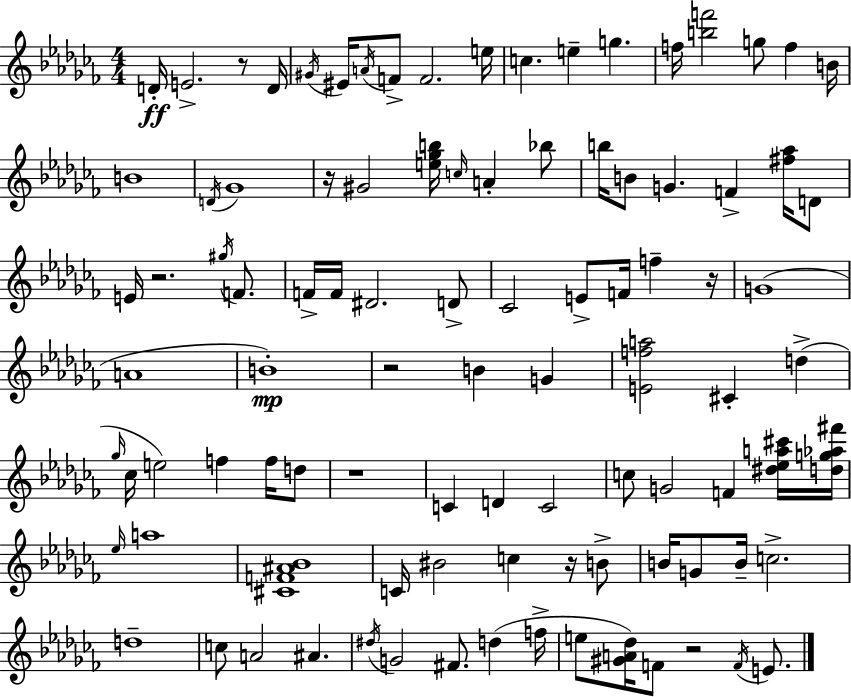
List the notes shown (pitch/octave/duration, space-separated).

D4/s E4/h. R/e D4/s {G#4/s} E#4/s {A4/s} F4/e F4/h. E5/s C5/q. E5/q G5/q. F5/s [B5,F6]/h G5/e F5/q B4/s B4/w {D4/s} Gb4/w R/s G#4/h [E5,Gb5,B5]/s {C5/s} A4/q Bb5/e B5/s B4/e G4/q. F4/q [F#5,Ab5]/s D4/e E4/s R/h. {G#5/s} F4/e. F4/s F4/s D#4/h. D4/e Cb4/h E4/e F4/s F5/q R/s G4/w A4/w B4/w R/h B4/q G4/q [E4,F5,A5]/h C#4/q D5/q {Gb5/s} Cb5/s E5/h F5/q F5/s D5/e R/w C4/q D4/q C4/h C5/e G4/h F4/q [D#5,Eb5,A5,C#6]/s [D5,G5,Ab5,F#6]/s {Eb5/s} A5/w [C#4,F4,A#4,Bb4]/w C4/s B#4/h C5/q R/s B4/e B4/s G4/e B4/s C5/h. D5/w C5/e A4/h A#4/q. {D#5/s} G4/h F#4/e. D5/q F5/s E5/e [G#4,A4,Db5]/s F4/e R/h {F4/s} E4/e.